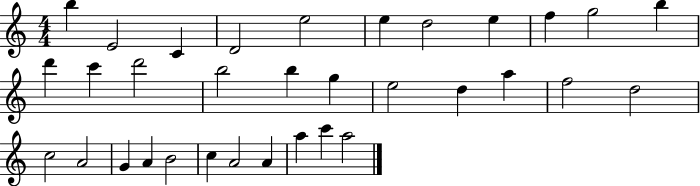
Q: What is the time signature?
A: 4/4